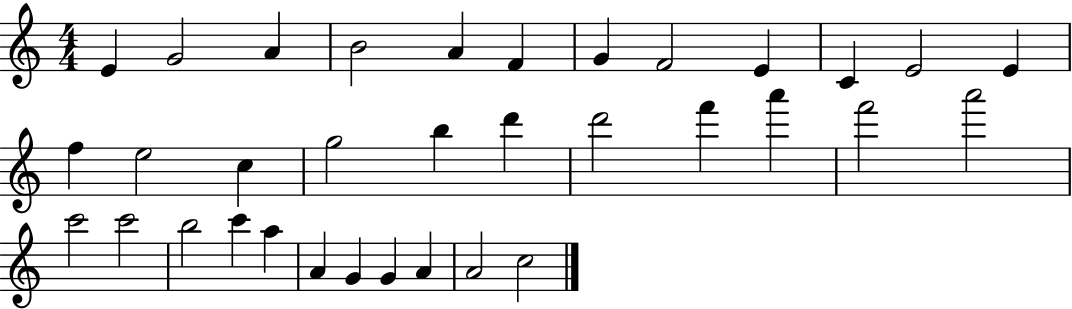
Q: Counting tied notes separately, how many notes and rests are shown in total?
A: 34